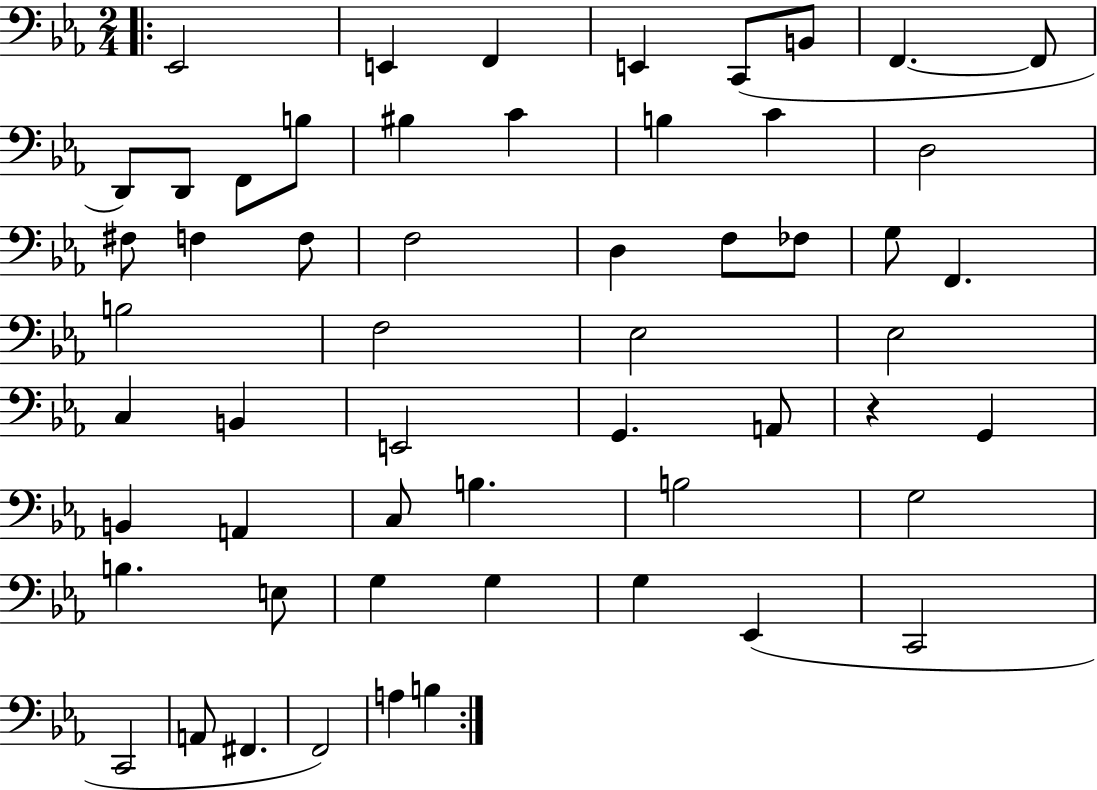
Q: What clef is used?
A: bass